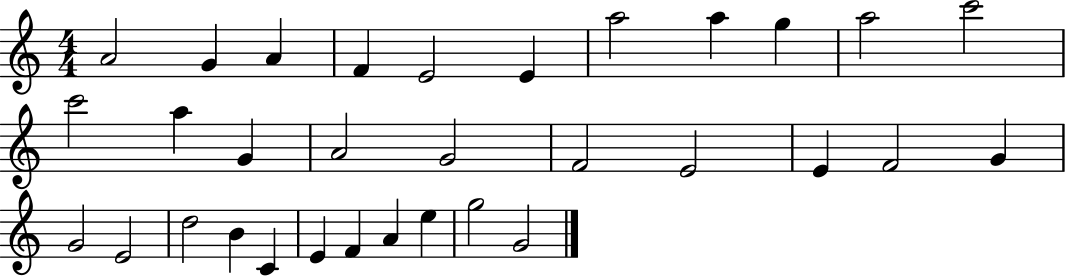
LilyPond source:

{
  \clef treble
  \numericTimeSignature
  \time 4/4
  \key c \major
  a'2 g'4 a'4 | f'4 e'2 e'4 | a''2 a''4 g''4 | a''2 c'''2 | \break c'''2 a''4 g'4 | a'2 g'2 | f'2 e'2 | e'4 f'2 g'4 | \break g'2 e'2 | d''2 b'4 c'4 | e'4 f'4 a'4 e''4 | g''2 g'2 | \break \bar "|."
}